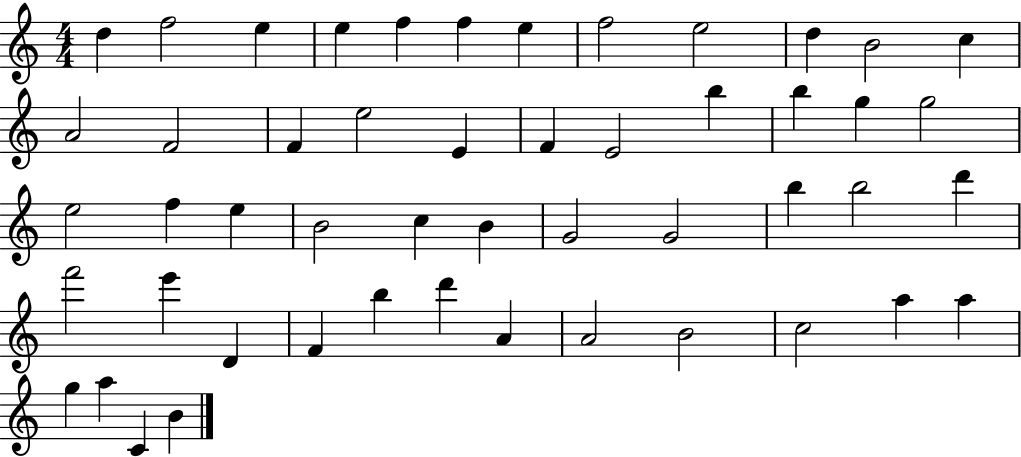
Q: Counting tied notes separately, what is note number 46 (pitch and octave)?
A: A5